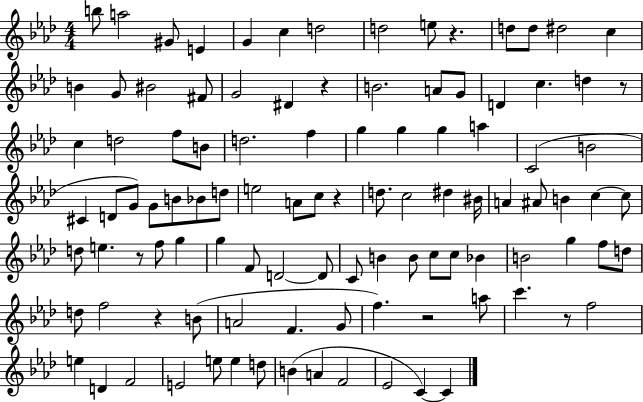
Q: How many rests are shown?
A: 8